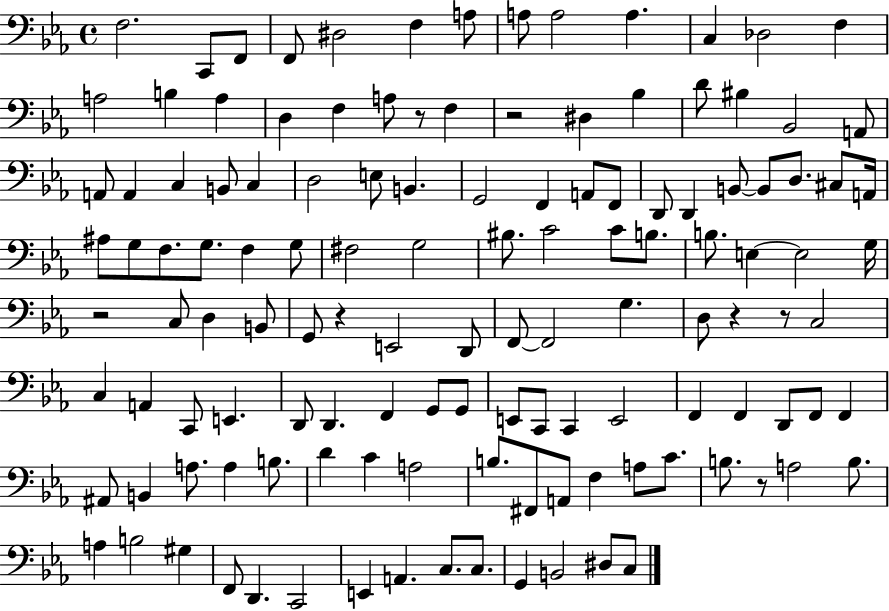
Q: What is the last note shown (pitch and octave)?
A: C3